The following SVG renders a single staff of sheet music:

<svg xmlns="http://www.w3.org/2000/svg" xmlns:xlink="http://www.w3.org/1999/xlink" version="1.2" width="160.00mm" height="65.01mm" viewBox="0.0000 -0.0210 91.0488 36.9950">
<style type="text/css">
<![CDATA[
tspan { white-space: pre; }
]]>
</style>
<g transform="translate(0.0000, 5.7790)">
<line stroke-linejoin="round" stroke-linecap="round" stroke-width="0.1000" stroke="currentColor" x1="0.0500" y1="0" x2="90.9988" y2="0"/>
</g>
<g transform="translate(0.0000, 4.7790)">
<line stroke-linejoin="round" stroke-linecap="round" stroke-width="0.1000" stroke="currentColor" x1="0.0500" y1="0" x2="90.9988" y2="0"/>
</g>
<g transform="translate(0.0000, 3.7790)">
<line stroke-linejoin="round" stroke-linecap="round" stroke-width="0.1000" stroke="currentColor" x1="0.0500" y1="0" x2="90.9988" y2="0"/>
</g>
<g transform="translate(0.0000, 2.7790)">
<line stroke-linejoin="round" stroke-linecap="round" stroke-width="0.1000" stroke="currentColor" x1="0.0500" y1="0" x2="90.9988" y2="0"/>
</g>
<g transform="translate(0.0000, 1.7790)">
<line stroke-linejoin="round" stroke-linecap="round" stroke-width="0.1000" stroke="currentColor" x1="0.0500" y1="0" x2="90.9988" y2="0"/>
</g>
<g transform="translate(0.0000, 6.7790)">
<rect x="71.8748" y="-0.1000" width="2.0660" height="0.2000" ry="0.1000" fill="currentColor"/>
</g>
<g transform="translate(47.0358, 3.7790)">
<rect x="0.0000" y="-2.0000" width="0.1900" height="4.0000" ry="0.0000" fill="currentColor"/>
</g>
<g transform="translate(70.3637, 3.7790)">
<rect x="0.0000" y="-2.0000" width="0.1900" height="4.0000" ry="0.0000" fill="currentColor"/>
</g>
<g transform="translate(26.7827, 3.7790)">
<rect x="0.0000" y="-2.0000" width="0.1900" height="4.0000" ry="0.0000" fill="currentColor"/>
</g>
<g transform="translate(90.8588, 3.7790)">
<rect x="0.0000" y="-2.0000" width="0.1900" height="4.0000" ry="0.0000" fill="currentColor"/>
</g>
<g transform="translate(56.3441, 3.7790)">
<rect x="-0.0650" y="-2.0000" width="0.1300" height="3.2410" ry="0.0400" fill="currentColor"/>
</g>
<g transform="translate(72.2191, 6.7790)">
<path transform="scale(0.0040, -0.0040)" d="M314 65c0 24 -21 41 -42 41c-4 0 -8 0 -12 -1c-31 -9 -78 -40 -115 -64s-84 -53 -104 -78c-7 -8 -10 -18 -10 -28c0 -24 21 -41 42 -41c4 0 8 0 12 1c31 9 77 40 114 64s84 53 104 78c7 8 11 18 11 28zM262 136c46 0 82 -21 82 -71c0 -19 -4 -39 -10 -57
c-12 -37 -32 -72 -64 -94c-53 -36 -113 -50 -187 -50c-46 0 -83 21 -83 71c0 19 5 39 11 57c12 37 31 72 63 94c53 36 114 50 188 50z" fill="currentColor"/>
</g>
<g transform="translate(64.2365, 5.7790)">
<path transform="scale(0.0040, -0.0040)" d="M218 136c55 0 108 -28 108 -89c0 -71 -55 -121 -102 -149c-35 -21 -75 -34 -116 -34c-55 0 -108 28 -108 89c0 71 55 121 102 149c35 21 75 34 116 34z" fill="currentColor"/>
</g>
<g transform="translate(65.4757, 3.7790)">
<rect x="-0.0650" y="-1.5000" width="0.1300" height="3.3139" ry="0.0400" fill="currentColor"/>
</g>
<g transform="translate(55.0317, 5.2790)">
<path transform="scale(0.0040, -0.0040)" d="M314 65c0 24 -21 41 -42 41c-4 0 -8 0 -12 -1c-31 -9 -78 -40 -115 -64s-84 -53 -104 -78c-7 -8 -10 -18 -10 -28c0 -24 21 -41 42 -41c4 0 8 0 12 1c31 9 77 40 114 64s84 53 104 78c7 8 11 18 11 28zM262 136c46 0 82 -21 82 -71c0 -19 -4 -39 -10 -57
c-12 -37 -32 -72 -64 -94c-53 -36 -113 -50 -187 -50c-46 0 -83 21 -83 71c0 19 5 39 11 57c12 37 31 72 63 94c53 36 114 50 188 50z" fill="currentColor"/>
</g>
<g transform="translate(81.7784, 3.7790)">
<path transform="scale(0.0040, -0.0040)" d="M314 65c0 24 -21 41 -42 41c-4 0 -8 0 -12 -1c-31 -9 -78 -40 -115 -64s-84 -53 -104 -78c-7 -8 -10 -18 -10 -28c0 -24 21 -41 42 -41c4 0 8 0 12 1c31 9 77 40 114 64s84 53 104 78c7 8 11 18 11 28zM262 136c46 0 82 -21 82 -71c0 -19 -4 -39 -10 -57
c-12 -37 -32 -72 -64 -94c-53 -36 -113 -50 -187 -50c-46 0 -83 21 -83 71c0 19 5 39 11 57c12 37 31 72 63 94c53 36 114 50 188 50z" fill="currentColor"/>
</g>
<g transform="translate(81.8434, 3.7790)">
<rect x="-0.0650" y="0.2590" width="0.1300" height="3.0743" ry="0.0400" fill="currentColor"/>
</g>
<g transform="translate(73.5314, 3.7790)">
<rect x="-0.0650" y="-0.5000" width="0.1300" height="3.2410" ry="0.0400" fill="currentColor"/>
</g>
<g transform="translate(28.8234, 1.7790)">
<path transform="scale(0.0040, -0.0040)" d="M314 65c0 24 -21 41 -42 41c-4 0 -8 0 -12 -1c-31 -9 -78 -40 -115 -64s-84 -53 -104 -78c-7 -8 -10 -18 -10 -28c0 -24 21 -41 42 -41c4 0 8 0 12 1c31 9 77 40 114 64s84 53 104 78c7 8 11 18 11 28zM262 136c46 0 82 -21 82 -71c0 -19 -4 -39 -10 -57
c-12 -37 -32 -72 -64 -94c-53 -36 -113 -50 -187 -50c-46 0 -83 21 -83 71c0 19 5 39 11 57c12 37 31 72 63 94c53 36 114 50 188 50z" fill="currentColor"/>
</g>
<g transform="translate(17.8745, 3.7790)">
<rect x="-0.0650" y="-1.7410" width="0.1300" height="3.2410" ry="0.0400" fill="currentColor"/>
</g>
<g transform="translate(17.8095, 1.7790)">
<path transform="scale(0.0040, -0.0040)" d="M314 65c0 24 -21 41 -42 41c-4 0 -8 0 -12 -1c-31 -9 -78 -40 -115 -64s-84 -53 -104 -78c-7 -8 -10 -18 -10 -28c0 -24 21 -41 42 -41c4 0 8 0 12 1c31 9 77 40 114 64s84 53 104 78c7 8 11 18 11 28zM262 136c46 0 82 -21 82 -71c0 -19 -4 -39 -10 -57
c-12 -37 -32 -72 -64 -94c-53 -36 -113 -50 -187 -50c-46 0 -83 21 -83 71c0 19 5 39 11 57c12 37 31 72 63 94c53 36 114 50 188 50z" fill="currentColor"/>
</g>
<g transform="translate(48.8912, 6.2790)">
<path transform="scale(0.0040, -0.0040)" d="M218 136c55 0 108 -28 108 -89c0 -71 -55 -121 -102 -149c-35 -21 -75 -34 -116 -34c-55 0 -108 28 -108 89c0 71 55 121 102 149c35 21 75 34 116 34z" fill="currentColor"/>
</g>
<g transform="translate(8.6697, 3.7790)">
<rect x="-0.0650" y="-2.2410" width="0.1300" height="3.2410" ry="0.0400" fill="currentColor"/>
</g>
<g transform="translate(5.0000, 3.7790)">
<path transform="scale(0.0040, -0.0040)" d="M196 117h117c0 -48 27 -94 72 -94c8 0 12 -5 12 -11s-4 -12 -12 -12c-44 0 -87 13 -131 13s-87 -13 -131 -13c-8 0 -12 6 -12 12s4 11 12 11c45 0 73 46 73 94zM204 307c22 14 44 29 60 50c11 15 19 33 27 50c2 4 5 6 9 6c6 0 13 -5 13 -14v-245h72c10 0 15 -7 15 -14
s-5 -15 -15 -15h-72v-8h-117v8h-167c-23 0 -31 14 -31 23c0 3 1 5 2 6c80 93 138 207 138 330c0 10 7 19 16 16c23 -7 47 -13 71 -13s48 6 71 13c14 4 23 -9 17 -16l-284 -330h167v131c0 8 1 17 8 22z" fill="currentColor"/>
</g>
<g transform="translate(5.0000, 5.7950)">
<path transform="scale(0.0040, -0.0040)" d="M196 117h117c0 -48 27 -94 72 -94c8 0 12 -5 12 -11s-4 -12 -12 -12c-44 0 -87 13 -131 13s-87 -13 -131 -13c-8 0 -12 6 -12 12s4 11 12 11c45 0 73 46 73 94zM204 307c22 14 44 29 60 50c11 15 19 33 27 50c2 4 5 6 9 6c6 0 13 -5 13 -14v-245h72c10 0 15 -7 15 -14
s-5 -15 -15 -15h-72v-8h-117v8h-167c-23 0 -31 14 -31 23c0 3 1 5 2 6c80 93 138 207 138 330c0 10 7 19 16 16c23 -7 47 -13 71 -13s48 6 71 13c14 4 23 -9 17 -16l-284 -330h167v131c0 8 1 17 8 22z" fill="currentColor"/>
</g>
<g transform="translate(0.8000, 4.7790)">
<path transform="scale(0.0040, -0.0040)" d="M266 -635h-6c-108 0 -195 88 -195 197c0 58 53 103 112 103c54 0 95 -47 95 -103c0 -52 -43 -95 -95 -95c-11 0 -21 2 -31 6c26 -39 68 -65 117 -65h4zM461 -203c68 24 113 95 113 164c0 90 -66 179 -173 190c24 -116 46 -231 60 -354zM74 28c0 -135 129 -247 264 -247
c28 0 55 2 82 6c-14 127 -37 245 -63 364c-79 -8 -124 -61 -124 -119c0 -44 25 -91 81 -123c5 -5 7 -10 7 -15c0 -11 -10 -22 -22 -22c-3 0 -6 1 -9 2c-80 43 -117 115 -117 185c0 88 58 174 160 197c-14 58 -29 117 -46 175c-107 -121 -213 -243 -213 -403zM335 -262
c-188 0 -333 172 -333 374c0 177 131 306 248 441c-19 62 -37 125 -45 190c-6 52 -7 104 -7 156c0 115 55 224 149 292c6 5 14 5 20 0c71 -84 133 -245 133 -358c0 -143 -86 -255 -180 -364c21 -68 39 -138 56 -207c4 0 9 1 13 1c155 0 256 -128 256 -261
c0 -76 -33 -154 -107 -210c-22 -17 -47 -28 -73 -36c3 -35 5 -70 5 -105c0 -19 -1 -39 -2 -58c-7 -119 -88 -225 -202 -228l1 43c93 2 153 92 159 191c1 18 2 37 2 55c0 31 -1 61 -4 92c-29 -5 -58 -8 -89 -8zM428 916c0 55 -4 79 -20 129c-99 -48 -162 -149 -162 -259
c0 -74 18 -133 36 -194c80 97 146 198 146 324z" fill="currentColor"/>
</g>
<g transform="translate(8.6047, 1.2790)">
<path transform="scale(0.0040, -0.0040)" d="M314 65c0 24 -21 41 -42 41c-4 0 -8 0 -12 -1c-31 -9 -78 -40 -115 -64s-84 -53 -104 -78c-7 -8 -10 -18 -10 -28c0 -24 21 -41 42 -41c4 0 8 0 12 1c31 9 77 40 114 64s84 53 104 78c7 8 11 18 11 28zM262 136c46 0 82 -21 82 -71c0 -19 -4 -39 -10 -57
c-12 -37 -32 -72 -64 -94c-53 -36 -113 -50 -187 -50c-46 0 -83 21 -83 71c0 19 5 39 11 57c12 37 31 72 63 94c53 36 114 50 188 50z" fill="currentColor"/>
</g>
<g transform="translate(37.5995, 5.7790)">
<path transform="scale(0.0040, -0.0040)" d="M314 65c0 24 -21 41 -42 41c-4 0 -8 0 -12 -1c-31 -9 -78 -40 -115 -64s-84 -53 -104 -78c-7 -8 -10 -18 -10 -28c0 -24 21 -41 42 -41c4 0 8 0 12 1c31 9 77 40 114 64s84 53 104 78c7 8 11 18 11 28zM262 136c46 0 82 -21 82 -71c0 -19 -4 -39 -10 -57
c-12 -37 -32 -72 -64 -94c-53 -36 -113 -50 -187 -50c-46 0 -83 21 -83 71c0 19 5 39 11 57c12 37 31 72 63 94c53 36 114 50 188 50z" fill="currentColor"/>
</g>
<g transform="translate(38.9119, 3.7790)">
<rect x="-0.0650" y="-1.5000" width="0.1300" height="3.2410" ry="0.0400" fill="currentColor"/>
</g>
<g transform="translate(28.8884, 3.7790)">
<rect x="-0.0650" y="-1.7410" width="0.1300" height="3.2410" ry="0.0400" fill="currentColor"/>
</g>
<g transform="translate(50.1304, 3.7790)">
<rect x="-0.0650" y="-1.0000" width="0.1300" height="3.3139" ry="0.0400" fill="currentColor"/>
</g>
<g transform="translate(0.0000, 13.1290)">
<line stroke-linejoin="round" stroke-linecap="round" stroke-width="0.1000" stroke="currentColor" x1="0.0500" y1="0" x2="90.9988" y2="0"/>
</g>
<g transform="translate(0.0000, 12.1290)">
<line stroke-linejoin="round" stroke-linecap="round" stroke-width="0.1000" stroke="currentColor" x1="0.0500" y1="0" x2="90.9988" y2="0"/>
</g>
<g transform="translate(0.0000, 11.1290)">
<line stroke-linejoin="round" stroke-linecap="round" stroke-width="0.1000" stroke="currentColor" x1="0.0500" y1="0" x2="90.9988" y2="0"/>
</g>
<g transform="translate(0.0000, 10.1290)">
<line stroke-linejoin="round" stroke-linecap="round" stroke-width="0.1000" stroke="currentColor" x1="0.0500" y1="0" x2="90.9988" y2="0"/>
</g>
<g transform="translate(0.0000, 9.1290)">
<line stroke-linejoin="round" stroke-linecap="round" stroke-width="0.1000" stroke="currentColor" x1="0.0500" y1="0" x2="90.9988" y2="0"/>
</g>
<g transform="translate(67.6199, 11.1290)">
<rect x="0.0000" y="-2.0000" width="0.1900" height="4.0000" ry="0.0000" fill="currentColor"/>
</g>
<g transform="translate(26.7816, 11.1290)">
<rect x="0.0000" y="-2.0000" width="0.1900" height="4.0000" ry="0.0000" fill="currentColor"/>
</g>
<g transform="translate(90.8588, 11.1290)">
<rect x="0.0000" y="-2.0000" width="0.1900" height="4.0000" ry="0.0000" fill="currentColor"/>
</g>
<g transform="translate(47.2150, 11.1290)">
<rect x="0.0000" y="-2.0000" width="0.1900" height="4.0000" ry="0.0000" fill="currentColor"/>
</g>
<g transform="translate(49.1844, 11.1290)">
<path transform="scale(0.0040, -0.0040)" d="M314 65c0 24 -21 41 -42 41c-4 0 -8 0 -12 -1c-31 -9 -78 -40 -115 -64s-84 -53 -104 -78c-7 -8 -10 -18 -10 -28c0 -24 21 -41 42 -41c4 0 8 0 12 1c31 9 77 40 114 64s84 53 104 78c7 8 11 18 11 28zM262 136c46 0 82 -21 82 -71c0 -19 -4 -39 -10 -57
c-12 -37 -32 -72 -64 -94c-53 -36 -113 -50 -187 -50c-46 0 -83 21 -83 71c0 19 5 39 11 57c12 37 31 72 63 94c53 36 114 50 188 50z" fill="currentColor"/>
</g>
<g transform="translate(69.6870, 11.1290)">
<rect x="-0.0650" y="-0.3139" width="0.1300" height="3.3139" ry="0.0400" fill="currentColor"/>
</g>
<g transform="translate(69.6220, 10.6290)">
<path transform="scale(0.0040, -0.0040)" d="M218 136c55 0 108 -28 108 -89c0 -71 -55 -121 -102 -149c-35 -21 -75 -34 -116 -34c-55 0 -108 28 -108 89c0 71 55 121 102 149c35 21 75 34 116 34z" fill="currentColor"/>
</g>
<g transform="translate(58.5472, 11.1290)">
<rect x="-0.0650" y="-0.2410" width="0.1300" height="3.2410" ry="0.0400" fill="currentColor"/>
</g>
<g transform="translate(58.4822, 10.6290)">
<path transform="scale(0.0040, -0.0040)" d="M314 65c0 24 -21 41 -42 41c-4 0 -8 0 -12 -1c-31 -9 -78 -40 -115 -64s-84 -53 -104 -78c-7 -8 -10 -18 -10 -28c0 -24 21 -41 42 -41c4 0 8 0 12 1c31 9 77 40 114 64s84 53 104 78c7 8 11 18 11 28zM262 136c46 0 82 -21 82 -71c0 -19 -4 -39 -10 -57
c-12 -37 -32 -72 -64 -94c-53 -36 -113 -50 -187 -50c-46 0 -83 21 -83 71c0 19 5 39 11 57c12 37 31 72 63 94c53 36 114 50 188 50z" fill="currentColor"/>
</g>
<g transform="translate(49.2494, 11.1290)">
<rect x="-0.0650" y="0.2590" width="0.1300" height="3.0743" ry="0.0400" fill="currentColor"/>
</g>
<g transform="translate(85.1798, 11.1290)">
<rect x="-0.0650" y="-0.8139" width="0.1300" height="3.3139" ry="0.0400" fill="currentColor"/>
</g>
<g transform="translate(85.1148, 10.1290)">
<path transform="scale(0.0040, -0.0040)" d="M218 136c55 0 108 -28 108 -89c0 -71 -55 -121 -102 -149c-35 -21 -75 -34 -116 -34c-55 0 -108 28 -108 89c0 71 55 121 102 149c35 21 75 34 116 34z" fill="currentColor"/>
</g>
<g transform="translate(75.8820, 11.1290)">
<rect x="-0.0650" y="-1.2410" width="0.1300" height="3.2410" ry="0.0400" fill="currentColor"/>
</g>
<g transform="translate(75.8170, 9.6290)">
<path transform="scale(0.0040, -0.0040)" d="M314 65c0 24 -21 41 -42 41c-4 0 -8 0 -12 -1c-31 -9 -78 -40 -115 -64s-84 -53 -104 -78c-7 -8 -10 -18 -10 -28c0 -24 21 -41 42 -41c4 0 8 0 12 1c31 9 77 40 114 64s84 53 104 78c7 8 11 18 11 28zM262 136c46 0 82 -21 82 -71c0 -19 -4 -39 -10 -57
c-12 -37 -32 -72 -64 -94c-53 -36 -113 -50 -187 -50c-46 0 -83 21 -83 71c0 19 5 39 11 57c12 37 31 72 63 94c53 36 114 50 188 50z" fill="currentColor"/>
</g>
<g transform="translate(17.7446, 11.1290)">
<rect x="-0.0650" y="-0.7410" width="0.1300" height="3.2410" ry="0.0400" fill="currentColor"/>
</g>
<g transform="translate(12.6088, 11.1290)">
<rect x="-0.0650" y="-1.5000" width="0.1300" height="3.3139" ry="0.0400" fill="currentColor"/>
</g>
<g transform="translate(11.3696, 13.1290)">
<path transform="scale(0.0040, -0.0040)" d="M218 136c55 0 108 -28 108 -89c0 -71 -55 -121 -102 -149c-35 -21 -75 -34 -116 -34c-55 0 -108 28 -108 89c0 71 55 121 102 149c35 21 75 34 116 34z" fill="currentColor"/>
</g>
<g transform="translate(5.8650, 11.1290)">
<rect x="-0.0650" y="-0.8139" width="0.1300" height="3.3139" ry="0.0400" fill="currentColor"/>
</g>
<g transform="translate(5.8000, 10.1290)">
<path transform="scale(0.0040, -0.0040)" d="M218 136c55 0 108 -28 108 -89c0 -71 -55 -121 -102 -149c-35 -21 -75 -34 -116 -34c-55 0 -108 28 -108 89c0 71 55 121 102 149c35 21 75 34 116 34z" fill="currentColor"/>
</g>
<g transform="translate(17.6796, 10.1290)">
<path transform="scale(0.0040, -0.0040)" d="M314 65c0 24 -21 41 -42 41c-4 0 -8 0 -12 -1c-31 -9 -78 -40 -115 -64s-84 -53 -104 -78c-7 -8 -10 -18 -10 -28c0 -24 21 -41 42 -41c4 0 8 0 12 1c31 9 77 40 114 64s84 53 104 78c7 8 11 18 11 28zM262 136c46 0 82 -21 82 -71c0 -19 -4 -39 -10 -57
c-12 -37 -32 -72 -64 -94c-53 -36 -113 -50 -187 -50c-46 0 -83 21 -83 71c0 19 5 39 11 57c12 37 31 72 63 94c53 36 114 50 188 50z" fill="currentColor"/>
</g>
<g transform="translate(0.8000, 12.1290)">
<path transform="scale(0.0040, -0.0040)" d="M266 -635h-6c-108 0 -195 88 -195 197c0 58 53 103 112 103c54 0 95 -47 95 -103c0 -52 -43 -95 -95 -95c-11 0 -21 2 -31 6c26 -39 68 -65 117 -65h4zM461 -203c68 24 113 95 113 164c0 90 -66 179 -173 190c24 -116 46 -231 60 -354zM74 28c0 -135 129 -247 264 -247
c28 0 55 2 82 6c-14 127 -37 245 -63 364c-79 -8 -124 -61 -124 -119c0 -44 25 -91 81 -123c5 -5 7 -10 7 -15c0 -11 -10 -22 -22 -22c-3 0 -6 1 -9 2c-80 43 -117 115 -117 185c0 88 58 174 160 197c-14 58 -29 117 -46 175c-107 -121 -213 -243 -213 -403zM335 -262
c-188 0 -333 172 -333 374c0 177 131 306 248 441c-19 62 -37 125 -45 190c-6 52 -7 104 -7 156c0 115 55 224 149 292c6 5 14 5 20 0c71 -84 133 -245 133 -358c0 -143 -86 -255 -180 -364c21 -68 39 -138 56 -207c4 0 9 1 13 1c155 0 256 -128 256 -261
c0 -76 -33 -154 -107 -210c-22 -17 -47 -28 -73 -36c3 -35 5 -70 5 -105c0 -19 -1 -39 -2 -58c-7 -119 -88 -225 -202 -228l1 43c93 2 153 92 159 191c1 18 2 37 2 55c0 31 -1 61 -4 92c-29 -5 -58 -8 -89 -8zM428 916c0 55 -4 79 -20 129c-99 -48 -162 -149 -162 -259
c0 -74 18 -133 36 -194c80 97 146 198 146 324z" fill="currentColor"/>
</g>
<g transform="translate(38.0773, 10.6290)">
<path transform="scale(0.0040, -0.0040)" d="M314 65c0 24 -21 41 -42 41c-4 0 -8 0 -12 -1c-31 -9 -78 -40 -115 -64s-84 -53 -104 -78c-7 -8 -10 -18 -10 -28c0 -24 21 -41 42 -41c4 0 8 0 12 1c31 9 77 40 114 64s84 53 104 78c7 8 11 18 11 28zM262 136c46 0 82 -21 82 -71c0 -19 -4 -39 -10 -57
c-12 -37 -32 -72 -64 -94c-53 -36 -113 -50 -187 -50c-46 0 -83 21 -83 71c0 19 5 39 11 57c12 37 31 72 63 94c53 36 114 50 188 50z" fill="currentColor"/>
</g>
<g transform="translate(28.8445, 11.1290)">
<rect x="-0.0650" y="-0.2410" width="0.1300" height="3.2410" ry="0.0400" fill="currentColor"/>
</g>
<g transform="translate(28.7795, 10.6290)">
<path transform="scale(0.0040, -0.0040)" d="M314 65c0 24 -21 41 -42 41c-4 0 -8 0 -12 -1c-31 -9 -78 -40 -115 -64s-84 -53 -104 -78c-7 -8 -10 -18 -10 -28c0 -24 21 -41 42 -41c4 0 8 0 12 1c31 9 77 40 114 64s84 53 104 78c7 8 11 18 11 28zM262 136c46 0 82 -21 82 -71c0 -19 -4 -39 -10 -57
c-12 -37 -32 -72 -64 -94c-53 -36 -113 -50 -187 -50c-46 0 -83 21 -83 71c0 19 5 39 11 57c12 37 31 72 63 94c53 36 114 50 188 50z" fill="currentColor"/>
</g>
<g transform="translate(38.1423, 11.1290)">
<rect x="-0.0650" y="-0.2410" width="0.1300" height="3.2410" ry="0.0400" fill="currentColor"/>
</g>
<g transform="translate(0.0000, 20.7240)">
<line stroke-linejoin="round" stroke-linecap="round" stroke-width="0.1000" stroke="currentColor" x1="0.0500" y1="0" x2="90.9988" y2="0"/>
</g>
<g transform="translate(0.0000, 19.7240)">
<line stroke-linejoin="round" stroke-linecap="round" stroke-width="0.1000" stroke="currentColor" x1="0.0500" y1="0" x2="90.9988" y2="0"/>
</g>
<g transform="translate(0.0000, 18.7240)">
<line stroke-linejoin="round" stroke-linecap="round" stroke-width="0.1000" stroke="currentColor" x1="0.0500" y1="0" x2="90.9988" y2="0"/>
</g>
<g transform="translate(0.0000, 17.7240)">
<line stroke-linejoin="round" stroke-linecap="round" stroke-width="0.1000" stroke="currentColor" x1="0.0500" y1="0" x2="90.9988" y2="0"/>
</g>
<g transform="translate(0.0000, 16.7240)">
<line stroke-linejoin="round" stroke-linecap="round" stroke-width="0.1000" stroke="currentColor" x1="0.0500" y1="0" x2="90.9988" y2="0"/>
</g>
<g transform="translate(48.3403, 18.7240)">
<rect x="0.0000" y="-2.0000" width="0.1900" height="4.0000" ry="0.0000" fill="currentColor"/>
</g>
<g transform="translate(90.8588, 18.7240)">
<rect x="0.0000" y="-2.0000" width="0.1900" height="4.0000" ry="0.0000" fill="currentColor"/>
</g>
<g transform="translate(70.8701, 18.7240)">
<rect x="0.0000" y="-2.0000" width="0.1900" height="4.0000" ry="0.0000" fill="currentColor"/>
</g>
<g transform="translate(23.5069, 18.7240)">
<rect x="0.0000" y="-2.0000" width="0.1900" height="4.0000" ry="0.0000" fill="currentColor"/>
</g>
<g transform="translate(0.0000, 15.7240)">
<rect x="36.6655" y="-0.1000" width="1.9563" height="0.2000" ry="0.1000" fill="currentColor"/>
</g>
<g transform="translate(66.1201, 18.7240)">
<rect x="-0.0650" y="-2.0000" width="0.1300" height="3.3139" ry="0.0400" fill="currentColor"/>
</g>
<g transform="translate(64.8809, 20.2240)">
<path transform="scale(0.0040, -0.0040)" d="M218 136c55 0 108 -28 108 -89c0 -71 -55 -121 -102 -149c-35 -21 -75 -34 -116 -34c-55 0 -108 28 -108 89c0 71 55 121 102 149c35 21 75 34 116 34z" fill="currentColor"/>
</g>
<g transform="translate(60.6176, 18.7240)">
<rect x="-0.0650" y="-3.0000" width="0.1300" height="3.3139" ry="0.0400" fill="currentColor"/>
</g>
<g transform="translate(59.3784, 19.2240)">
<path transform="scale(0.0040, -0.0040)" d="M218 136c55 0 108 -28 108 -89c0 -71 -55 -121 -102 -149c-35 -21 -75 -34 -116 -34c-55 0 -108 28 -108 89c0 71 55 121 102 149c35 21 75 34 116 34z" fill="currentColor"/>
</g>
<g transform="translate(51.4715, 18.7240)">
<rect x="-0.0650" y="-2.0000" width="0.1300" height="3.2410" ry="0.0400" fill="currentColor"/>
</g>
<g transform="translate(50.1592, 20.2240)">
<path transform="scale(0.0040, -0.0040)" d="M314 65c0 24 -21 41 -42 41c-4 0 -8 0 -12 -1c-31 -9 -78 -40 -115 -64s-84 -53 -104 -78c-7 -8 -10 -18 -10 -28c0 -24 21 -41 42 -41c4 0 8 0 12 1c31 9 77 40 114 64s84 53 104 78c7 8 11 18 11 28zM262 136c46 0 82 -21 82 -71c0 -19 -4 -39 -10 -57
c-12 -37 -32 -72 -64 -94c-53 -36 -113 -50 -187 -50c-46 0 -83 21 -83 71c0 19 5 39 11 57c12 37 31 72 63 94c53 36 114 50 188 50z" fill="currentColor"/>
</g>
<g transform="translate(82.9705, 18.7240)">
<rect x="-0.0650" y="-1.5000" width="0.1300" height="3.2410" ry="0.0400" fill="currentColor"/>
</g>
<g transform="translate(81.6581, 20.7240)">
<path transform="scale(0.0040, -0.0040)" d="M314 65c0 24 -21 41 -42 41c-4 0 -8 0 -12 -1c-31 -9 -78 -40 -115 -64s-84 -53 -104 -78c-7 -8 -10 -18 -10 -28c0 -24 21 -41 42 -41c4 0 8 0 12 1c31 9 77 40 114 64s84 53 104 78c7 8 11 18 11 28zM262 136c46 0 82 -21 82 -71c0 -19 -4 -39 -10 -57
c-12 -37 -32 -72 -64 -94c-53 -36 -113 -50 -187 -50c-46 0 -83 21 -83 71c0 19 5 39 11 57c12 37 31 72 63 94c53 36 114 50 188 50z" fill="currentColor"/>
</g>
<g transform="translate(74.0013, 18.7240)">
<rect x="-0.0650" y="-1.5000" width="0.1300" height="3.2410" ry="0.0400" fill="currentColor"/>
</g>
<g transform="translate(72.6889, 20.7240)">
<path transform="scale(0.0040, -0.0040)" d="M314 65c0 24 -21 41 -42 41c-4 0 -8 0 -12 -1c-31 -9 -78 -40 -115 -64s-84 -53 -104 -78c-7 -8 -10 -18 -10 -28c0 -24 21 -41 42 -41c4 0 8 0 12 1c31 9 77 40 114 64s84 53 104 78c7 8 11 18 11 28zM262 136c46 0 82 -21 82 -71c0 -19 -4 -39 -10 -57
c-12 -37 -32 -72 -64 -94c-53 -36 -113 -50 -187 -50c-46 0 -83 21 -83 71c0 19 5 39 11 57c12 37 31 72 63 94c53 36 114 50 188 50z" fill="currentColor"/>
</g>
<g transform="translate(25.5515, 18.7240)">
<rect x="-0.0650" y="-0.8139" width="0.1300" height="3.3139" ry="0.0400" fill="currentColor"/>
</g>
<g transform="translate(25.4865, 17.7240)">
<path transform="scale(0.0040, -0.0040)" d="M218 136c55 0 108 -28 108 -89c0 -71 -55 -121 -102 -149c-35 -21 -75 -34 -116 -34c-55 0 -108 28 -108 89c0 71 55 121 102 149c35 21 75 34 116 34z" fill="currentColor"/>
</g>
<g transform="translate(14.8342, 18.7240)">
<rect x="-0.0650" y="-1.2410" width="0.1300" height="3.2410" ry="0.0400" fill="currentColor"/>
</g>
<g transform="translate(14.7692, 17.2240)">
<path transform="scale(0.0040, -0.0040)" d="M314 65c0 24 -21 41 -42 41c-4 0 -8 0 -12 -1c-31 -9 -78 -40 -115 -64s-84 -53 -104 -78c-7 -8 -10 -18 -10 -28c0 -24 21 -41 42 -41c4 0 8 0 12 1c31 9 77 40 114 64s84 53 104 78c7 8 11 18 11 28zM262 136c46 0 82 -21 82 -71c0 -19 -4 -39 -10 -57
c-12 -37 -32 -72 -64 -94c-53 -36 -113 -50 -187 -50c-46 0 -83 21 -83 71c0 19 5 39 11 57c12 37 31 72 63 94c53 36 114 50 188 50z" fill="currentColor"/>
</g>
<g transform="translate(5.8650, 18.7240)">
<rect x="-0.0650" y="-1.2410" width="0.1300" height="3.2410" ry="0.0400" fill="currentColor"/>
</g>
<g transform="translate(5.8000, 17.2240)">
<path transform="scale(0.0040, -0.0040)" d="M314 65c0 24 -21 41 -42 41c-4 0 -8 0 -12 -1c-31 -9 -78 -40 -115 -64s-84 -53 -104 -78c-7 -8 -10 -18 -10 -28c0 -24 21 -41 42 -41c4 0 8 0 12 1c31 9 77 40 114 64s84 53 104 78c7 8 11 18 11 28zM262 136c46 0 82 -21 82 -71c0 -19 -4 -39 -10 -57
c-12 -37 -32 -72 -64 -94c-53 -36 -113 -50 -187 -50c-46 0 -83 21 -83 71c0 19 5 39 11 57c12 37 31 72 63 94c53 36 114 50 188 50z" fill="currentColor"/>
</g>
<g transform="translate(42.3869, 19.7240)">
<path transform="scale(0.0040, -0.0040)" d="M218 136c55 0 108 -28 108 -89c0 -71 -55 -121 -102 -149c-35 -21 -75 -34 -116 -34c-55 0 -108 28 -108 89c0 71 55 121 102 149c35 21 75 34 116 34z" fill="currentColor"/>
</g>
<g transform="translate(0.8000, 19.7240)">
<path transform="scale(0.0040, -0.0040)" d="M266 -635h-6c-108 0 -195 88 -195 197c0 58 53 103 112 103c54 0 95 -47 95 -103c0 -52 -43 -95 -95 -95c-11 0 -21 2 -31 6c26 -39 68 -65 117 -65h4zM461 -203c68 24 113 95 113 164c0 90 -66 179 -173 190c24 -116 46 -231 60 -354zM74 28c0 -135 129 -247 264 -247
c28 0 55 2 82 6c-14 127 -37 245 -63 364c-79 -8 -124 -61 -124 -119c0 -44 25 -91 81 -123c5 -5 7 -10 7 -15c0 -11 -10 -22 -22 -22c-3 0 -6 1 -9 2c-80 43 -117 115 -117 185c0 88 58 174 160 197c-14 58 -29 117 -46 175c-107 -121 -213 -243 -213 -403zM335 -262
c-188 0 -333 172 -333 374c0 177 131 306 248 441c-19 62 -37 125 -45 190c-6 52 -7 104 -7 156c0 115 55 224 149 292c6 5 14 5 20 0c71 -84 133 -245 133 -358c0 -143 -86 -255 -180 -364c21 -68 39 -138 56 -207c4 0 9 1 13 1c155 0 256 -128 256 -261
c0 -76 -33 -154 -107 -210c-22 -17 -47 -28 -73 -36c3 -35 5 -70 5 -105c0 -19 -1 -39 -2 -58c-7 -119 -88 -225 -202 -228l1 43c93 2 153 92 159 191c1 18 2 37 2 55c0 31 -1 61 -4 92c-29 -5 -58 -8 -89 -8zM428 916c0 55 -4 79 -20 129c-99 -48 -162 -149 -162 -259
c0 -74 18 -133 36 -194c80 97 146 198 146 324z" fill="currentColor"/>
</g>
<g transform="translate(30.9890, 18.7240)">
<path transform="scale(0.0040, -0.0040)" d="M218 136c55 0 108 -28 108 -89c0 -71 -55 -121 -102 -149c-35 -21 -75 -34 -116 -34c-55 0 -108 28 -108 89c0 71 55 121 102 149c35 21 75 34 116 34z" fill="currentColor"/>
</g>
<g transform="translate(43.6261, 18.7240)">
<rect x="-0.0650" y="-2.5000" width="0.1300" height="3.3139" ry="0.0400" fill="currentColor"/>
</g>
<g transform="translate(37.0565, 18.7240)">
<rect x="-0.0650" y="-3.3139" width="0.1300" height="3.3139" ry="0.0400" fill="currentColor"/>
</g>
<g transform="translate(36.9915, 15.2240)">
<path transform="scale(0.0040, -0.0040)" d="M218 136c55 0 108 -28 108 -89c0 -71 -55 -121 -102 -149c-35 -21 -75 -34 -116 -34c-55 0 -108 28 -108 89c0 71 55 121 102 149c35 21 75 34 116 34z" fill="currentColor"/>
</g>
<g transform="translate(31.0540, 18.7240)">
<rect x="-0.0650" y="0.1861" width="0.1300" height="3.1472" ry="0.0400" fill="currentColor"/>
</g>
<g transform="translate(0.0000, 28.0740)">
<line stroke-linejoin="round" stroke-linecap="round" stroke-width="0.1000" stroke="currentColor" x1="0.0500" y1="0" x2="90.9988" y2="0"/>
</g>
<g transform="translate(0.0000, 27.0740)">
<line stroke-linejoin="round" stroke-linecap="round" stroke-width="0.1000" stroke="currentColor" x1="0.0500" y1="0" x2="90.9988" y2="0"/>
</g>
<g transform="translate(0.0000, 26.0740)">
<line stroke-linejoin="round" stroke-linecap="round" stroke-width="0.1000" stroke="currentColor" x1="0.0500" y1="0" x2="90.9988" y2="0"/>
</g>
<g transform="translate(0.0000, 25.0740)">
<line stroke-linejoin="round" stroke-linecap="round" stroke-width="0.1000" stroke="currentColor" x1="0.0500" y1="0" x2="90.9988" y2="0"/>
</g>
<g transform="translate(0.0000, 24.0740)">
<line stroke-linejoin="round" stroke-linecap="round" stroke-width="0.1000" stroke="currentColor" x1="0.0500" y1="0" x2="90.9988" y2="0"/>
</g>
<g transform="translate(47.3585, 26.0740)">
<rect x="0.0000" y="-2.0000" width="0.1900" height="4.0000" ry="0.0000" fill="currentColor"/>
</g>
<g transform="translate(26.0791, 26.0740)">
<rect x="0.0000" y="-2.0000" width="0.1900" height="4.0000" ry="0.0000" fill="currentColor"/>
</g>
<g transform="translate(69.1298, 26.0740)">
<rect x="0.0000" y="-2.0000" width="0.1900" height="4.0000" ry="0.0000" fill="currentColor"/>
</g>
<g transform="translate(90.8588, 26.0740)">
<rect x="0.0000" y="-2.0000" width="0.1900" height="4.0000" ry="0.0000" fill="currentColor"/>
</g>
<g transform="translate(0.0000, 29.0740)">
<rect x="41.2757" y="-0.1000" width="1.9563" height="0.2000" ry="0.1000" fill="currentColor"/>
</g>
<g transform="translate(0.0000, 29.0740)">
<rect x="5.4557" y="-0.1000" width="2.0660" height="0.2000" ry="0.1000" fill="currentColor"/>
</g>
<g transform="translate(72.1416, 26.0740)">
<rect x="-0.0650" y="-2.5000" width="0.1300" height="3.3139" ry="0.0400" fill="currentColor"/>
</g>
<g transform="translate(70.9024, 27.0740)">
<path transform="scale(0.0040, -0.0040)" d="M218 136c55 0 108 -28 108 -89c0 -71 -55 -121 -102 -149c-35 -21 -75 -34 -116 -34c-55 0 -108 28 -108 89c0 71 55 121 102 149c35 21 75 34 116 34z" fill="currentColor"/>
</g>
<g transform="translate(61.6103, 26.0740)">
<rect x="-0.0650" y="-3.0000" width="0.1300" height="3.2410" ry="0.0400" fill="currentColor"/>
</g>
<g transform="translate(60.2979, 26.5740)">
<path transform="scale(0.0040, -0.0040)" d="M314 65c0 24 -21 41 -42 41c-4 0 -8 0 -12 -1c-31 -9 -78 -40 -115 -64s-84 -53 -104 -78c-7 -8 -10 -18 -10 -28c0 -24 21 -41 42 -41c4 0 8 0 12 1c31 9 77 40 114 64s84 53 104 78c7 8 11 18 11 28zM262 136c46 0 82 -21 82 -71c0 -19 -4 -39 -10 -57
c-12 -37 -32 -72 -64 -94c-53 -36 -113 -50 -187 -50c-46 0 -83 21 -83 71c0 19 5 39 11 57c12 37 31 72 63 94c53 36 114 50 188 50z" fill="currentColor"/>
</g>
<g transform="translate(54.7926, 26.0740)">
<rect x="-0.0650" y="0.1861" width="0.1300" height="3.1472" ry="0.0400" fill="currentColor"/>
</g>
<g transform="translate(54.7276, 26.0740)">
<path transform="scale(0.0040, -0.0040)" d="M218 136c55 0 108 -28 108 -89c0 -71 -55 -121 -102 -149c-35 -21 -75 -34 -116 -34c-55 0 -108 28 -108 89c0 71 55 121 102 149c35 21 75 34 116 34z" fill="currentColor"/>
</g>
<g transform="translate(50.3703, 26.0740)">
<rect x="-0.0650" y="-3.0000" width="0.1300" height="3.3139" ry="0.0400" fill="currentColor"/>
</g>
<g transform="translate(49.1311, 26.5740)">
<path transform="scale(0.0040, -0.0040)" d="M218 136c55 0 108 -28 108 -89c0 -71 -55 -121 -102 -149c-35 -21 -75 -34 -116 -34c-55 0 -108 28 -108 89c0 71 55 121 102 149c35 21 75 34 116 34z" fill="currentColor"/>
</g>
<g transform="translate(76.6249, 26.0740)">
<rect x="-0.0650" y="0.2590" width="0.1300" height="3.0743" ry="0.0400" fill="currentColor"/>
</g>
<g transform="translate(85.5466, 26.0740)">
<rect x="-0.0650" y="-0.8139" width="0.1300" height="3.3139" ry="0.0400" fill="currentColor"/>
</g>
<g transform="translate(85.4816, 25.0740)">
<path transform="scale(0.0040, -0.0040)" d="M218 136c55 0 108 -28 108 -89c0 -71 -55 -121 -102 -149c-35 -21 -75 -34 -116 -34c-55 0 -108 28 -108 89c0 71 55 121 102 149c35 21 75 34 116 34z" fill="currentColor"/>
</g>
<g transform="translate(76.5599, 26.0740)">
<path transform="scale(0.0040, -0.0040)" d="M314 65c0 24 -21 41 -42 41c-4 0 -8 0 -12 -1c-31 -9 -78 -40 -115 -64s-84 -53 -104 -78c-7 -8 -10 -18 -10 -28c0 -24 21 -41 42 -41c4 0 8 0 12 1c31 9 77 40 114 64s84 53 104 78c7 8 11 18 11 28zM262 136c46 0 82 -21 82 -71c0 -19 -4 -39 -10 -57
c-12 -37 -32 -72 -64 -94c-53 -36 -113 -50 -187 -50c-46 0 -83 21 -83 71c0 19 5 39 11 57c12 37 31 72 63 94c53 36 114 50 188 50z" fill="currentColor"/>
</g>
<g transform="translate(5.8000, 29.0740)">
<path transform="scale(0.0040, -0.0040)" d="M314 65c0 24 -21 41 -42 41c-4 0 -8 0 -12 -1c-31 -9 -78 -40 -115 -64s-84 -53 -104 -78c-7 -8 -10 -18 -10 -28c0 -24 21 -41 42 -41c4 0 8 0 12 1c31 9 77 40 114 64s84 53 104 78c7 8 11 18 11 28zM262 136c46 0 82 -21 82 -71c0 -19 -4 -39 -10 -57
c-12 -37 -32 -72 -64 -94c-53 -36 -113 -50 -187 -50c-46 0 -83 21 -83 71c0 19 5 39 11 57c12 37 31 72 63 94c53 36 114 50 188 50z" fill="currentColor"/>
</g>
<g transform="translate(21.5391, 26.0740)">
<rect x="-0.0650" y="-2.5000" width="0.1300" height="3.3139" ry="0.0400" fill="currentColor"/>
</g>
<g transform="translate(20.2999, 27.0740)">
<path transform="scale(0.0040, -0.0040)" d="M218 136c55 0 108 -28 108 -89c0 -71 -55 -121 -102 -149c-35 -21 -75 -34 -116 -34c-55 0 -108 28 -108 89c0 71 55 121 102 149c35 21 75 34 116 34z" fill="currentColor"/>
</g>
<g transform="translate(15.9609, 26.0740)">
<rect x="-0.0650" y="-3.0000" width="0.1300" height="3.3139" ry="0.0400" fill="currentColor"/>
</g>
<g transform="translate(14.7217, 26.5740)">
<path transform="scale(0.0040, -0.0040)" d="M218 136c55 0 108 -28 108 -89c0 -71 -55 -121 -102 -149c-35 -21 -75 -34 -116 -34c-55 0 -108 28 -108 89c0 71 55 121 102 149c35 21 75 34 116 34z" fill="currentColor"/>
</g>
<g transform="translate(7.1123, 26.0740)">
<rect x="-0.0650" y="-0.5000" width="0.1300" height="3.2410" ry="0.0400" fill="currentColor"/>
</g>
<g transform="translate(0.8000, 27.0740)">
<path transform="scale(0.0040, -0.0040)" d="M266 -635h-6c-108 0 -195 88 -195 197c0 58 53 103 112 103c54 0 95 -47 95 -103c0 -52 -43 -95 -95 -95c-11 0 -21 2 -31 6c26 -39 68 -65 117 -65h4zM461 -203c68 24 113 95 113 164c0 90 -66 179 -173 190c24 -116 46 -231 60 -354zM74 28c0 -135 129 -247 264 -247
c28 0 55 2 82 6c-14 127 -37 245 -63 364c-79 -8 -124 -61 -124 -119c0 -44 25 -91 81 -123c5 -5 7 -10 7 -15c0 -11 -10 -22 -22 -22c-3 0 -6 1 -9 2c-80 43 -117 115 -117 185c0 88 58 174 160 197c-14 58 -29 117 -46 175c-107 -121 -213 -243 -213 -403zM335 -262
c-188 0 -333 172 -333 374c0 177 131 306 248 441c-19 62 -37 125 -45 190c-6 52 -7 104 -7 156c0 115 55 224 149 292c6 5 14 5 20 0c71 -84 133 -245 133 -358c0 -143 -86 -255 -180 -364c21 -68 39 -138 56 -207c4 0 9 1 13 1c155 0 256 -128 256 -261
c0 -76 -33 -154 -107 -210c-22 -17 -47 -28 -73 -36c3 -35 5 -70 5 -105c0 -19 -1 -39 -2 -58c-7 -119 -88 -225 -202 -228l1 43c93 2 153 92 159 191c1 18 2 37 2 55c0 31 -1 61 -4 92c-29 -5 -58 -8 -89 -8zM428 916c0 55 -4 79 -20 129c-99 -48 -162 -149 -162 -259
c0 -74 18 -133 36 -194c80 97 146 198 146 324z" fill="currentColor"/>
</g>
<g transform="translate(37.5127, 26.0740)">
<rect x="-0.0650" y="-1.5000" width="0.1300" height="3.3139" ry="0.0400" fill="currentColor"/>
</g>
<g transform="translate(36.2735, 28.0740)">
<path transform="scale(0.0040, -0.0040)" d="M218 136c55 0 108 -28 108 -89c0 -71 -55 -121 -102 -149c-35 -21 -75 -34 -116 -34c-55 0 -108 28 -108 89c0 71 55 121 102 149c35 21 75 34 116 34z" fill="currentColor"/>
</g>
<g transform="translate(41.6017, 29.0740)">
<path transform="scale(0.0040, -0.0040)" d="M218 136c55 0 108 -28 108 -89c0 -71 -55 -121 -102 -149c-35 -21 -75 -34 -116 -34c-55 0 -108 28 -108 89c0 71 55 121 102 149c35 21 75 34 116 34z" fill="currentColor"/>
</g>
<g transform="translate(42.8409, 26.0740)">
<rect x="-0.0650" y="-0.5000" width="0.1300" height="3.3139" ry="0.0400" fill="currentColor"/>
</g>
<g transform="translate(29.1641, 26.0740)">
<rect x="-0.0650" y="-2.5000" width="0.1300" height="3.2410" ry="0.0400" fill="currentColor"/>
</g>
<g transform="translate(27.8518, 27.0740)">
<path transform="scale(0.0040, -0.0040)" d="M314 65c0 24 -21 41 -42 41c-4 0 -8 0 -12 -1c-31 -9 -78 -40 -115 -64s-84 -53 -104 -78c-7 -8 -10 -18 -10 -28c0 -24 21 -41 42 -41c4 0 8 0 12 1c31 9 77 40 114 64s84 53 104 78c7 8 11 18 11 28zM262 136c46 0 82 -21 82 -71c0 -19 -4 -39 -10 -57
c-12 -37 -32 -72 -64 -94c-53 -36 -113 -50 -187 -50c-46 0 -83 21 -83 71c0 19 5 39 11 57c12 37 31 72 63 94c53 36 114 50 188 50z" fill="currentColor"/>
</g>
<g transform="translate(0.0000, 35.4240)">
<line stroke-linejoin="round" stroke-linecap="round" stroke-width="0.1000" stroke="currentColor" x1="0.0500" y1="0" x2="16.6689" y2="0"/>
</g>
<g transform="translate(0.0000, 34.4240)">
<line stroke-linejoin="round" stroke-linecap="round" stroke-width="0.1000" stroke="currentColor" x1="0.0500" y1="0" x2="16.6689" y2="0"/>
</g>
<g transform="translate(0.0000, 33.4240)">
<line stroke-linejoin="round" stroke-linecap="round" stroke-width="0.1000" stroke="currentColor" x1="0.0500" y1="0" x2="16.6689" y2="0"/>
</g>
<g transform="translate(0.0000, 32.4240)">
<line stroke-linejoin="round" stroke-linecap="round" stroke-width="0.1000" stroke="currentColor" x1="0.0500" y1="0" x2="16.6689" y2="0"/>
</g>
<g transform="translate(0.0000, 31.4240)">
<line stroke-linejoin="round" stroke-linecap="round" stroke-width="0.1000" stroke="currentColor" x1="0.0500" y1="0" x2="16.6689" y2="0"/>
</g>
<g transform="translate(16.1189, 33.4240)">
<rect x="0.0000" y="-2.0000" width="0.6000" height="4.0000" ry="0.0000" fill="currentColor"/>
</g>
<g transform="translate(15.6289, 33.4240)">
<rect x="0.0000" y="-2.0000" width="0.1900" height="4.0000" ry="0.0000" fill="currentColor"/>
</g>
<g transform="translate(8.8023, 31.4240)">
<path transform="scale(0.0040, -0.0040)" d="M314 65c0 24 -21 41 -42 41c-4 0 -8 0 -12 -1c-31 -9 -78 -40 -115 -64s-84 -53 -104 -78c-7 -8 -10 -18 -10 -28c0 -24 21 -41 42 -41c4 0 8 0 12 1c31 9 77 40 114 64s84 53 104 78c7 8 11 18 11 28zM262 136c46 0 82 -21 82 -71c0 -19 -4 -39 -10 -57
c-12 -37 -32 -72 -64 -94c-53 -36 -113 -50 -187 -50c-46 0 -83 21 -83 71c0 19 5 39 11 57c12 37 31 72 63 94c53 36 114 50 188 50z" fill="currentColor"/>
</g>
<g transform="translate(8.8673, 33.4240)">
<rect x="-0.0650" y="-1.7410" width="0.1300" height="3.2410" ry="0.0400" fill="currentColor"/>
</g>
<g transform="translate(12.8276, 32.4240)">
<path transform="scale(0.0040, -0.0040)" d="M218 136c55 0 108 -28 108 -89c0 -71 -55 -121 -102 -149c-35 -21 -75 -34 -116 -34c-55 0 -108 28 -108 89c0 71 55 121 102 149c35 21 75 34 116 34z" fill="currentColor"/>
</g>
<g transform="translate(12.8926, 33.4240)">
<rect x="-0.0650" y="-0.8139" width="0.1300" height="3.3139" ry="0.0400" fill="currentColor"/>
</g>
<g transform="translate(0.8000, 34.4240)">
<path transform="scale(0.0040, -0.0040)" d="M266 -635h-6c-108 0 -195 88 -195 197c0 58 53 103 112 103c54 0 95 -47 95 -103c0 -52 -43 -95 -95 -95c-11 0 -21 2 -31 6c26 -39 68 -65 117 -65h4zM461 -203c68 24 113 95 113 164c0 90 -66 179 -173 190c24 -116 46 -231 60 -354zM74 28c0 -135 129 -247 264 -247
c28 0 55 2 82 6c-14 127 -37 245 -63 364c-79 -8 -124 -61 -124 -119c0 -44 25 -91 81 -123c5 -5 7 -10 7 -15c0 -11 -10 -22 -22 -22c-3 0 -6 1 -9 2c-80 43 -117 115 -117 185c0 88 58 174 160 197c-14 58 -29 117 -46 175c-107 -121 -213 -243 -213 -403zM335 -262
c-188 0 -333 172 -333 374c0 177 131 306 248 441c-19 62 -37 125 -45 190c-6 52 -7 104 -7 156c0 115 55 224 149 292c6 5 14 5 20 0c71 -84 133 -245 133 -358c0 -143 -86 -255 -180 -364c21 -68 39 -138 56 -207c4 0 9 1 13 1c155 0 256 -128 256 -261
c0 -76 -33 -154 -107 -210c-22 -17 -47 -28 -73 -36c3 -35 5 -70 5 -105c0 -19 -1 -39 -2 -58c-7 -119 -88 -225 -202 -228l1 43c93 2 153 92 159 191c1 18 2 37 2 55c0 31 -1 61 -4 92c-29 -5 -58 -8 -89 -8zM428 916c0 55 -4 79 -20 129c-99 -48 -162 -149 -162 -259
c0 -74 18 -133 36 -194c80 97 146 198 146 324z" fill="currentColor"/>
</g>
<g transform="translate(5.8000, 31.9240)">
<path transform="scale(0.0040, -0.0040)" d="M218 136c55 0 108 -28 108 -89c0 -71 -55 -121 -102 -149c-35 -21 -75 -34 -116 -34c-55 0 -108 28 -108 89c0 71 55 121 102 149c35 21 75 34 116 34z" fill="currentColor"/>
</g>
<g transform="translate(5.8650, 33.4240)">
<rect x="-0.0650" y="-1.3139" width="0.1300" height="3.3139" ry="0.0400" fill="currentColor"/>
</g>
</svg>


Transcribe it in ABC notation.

X:1
T:
M:4/4
L:1/8
K:C
g4 f4 | f4 E4 | D2 F4 E2 | C4 B4 |
d2 E2 d4 | c4 c4 | B4 c4 | c2 e4 d2 |
e4 e4 | d2 B2 b2 G2 | F4 A2 F2 | E4 E4 |
C4 A2 G2 | G4 E2 C2 | A2 B2 A4 | G2 B4 d2 |
e2 f4 d2 |]